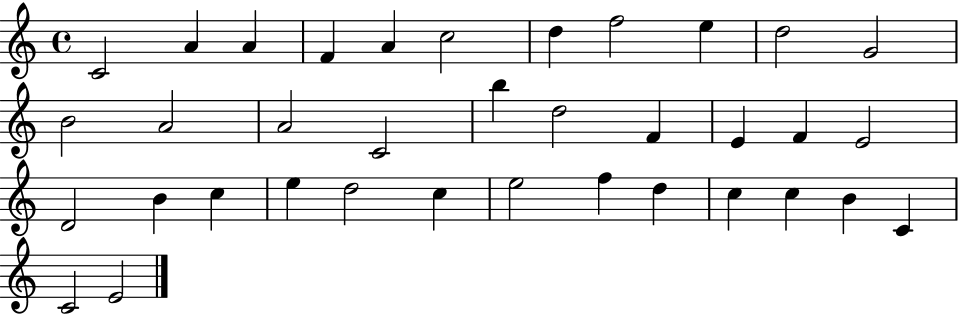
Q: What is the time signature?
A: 4/4